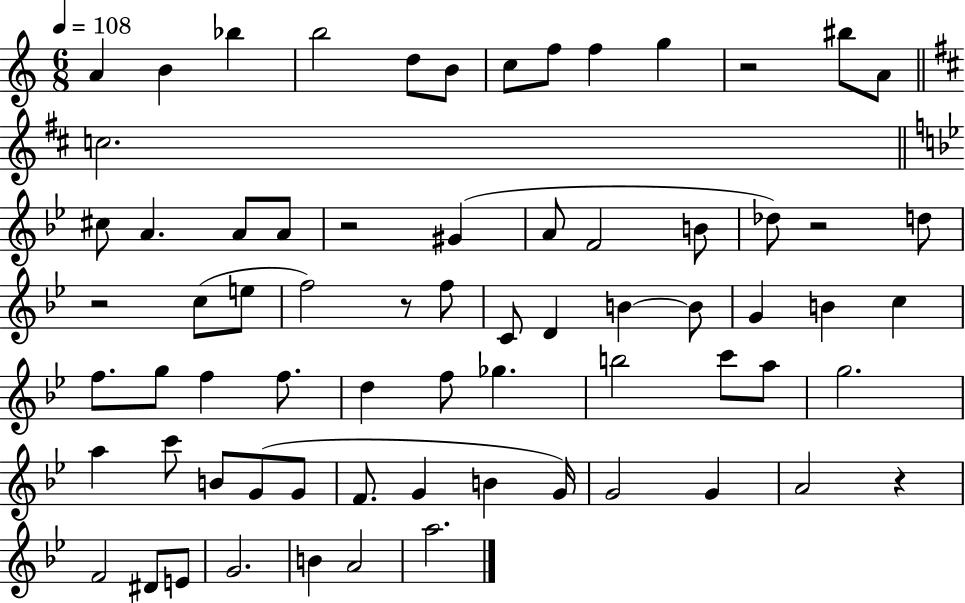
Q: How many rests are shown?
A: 6